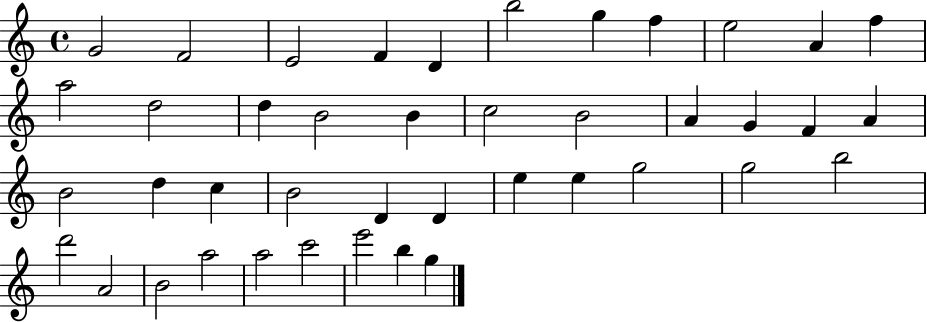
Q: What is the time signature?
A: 4/4